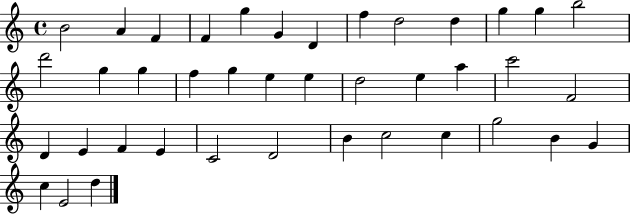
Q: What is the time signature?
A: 4/4